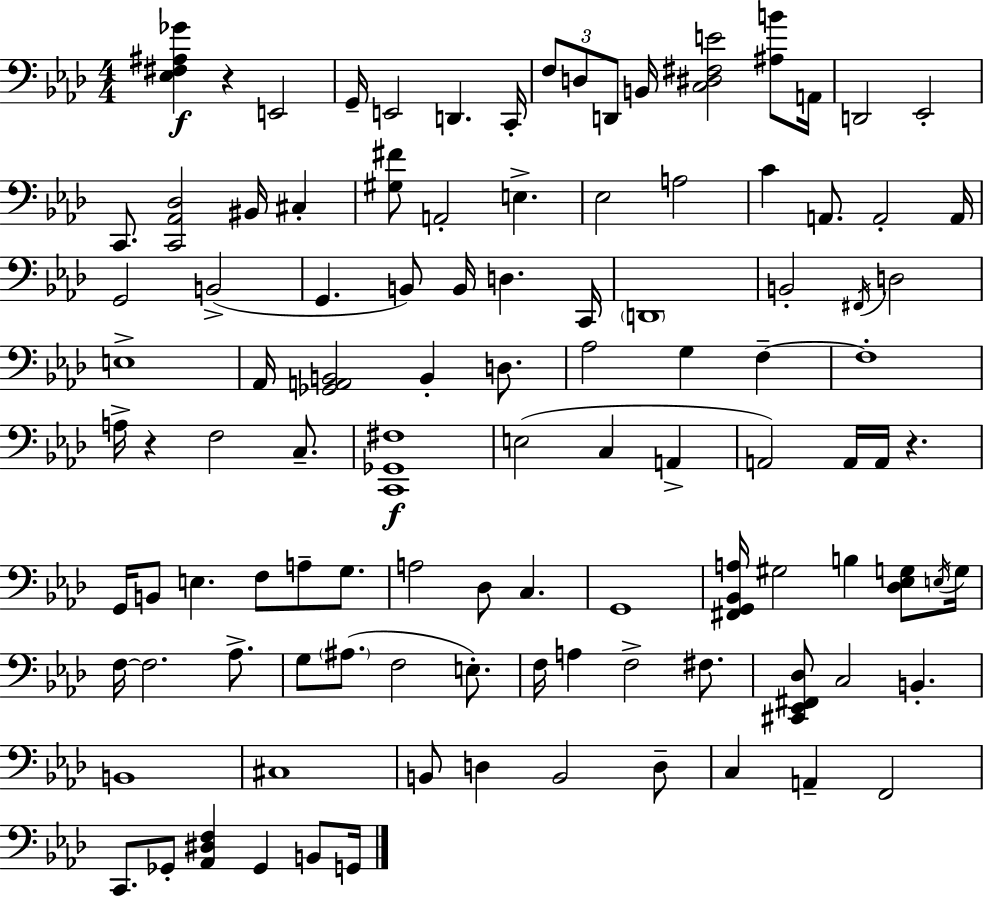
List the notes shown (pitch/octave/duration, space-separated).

[Eb3,F#3,A#3,Gb4]/q R/q E2/h G2/s E2/h D2/q. C2/s 3(F3/e D3/e D2/e) B2/s [C3,D#3,F#3,E4]/h [A#3,B4]/e A2/s D2/h Eb2/h C2/e. [C2,Ab2,Db3]/h B#2/s C#3/q [G#3,F#4]/e A2/h E3/q. Eb3/h A3/h C4/q A2/e. A2/h A2/s G2/h B2/h G2/q. B2/e B2/s D3/q. C2/s D2/w B2/h {F#2/s} D3/h E3/w Ab2/s [Gb2,A2,B2]/h B2/q D3/e. Ab3/h G3/q F3/q F3/w A3/s R/q F3/h C3/e. [C2,Gb2,F#3]/w E3/h C3/q A2/q A2/h A2/s A2/s R/q. G2/s B2/e E3/q. F3/e A3/e G3/e. A3/h Db3/e C3/q. G2/w [F#2,G2,Bb2,A3]/s G#3/h B3/q [Db3,Eb3,G3]/e {E3/s} G3/s F3/s F3/h. Ab3/e. G3/e A#3/e. F3/h E3/e. F3/s A3/q F3/h F#3/e. [C#2,Eb2,F#2,Db3]/e C3/h B2/q. B2/w C#3/w B2/e D3/q B2/h D3/e C3/q A2/q F2/h C2/e. Gb2/e [Ab2,D#3,F3]/q Gb2/q B2/e G2/s